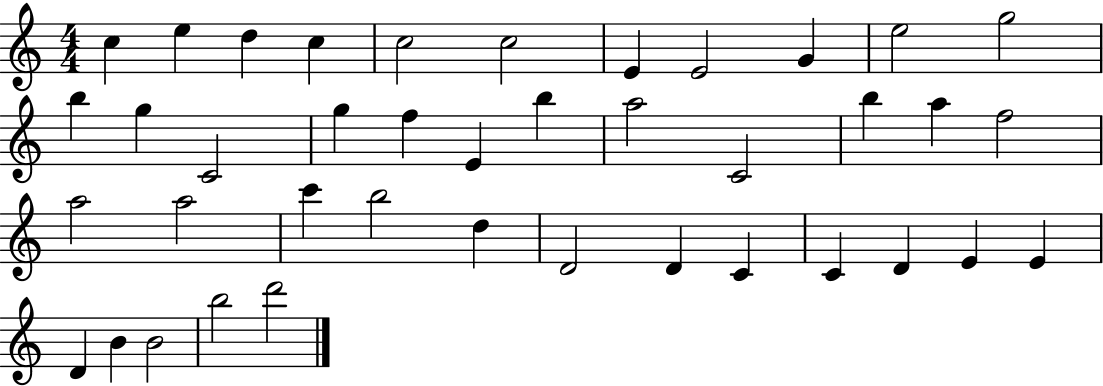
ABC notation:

X:1
T:
M:4/4
L:1/8
K:C
c2 e2 d2 c2 | c4 c4 | E2 E4 G2 | e4 g4 |
b2 g2 C4 | g2 f2 E2 b2 | a4 C4 | b2 a2 f4 |
a4 a4 | c'2 b4 d2 | D4 D2 C2 | C2 D2 E2 E2 |
D2 B2 B4 | b4 d'4 |]